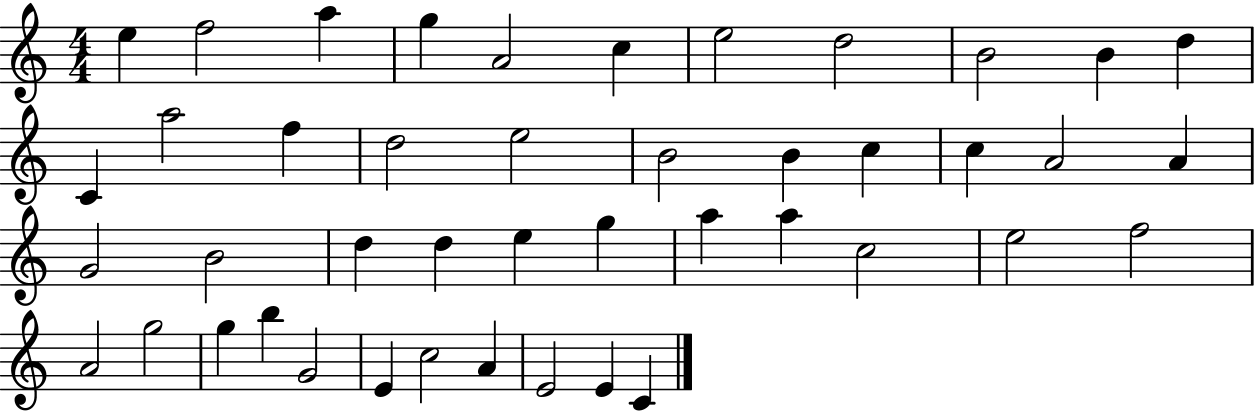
E5/q F5/h A5/q G5/q A4/h C5/q E5/h D5/h B4/h B4/q D5/q C4/q A5/h F5/q D5/h E5/h B4/h B4/q C5/q C5/q A4/h A4/q G4/h B4/h D5/q D5/q E5/q G5/q A5/q A5/q C5/h E5/h F5/h A4/h G5/h G5/q B5/q G4/h E4/q C5/h A4/q E4/h E4/q C4/q